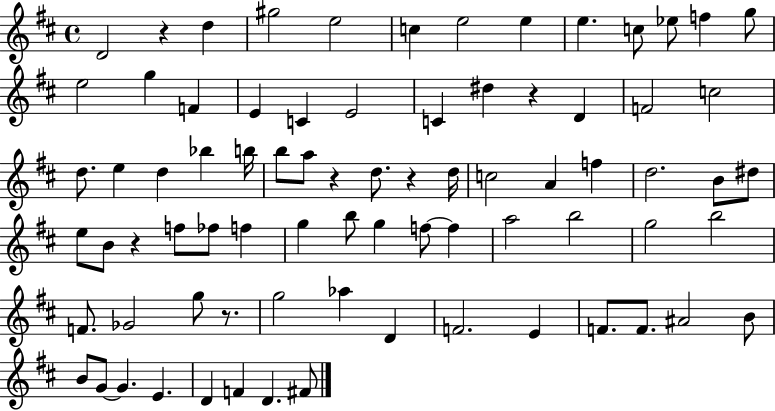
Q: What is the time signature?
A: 4/4